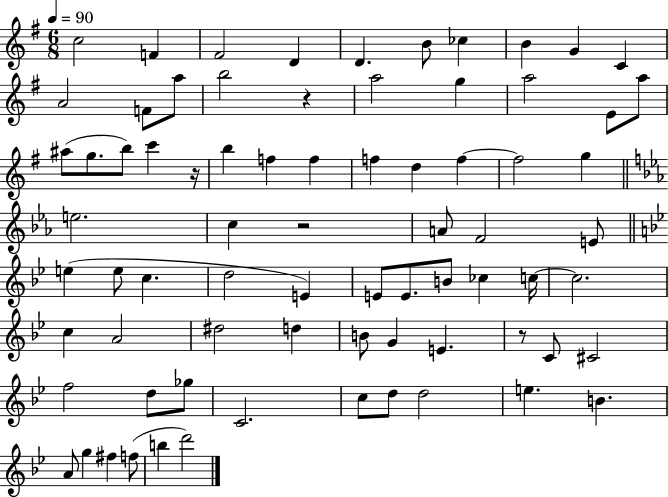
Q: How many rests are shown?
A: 4